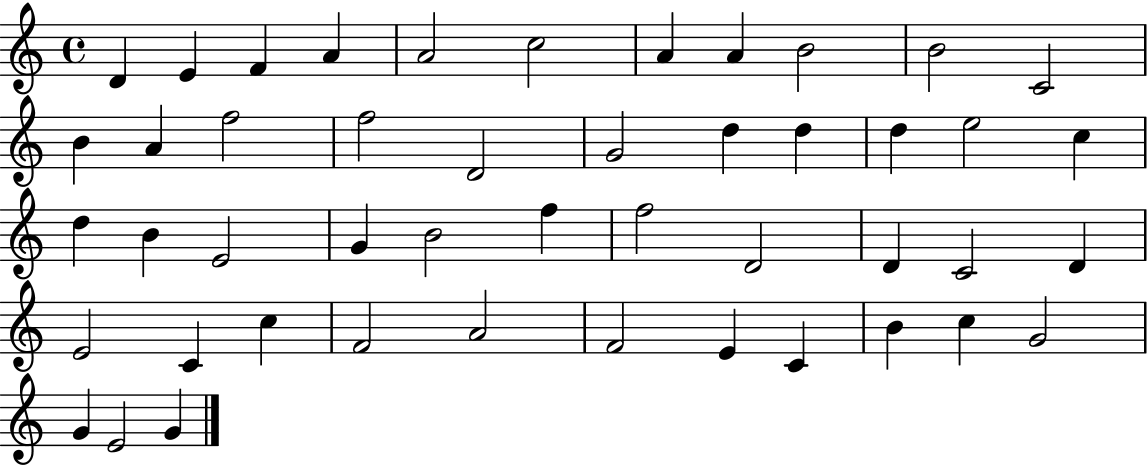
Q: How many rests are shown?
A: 0